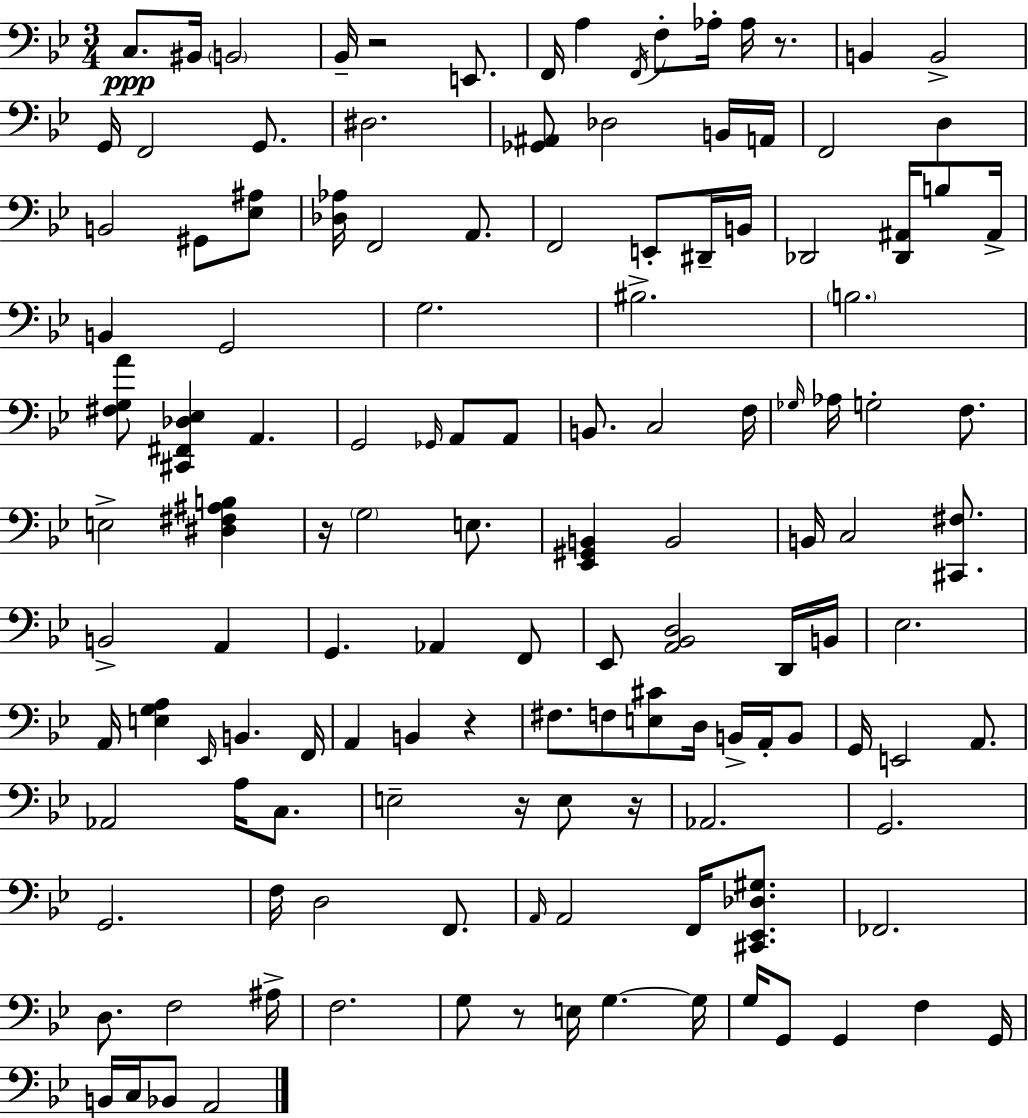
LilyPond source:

{
  \clef bass
  \numericTimeSignature
  \time 3/4
  \key g \minor
  c8.\ppp bis,16 \parenthesize b,2 | bes,16-- r2 e,8. | f,16 a4 \acciaccatura { f,16 } f8-. aes16-. aes16 r8. | b,4 b,2-> | \break g,16 f,2 g,8. | dis2. | <ges, ais,>8 des2 b,16 a,16 | f,2 d4 | \break b,2 gis,8 <ees ais>8 | <des aes>16 f,2 a,8. | f,2 e,8-. dis,16-- b,16 | des,2 <des, ais,>16 b8 ais,16-> | \break b,4 g,2 | g2. | bis2.-> | \parenthesize b2. | \break <fis g a'>8 <cis, fis, des ees>4 a,4. | g,2 \grace { ges,16 } a,8 a,8 | b,8. c2 f16 | \grace { ges16 } aes16 g2-. f8. | \break e2-> <dis fis ais b>4 | r16 \parenthesize g2 e8. | <ees, gis, b,>4 b,2 | b,16 c2 <cis, fis>8. | \break b,2-> a,4 | g,4. aes,4 f,8 | ees,8 <a, bes, d>2 d,16 b,16 | ees2. | \break a,16 <e g a>4 \grace { ees,16 } b,4. f,16 | a,4 b,4 r4 | fis8. f8 <e cis'>8 d16 b,16-> a,16-. b,8 | g,16 e,2 a,8. | \break aes,2 a16 c8. | e2-- r16 e8 r16 | aes,2. | g,2. | \break g,2. | f16 d2 f,8. | \grace { a,16 } a,2 f,16 <cis, ees, des gis>8. | fes,2. | \break d8. f2 ais16-> | f2. | g8 r8 e16 g4.~ g16 | g16 g,8 g,4 f4 g,16 | \break b,16 c16 bes,8 a,2 | \bar "|."
}